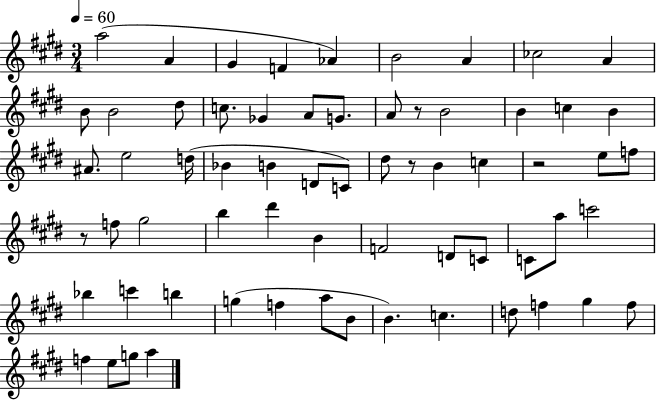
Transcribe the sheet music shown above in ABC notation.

X:1
T:
M:3/4
L:1/8
Q:1/4=60
K:E
(a4 A2 | G2 =F2 _A2) | B4 A2 | _c4 A2 |
B B4 d | =c3/2 _G2 A =G3/2 | A z B4 | B2 =c2 B2 |
^A3/2 e4 (=d/2 | _B2 =B2 =D =C) | d z B2 =c2 | z4 e =f |
z =f g4 | b2 d'2 B2 | =F4 =D =C | =C a =c'4 |
_b2 =c'2 =b2 | (=g2 =f2 a B | B3) =c3 | =d =f2 g2 =f |
=f2 e =g a2 |]